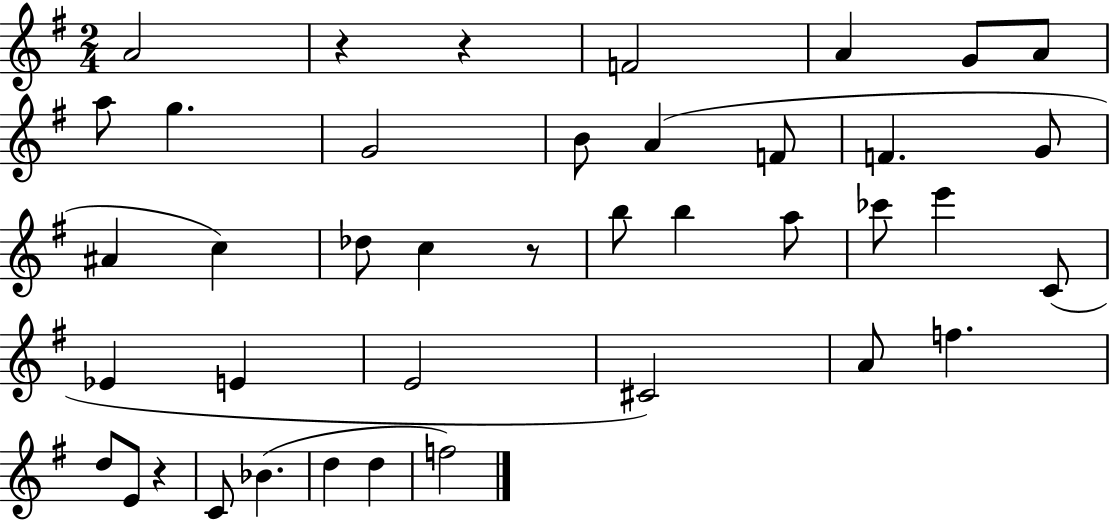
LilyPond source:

{
  \clef treble
  \numericTimeSignature
  \time 2/4
  \key g \major
  a'2 | r4 r4 | f'2 | a'4 g'8 a'8 | \break a''8 g''4. | g'2 | b'8 a'4( f'8 | f'4. g'8 | \break ais'4 c''4) | des''8 c''4 r8 | b''8 b''4 a''8 | ces'''8 e'''4 c'8( | \break ees'4 e'4 | e'2 | cis'2) | a'8 f''4. | \break d''8 e'8 r4 | c'8 bes'4.( | d''4 d''4 | f''2) | \break \bar "|."
}